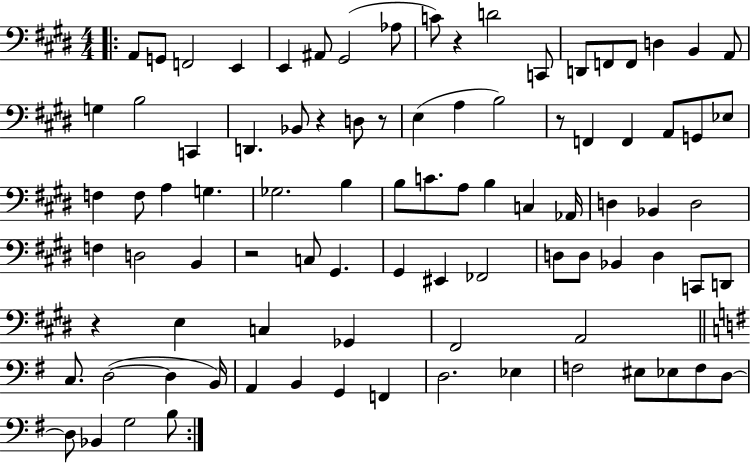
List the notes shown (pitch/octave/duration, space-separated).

A2/e G2/e F2/h E2/q E2/q A#2/e G#2/h Ab3/e C4/e R/q D4/h C2/e D2/e F2/e F2/e D3/q B2/q A2/e G3/q B3/h C2/q D2/q. Bb2/e R/q D3/e R/e E3/q A3/q B3/h R/e F2/q F2/q A2/e G2/e Eb3/e F3/q F3/e A3/q G3/q. Gb3/h. B3/q B3/e C4/e. A3/e B3/q C3/q Ab2/s D3/q Bb2/q D3/h F3/q D3/h B2/q R/h C3/e G#2/q. G#2/q E#2/q Fb2/h D3/e D3/e Bb2/q D3/q C2/e D2/e R/q E3/q C3/q Gb2/q F#2/h A2/h C3/e. D3/h D3/q B2/s A2/q B2/q G2/q F2/q D3/h. Eb3/q F3/h E#3/e Eb3/e F3/e D3/e D3/e Bb2/q G3/h B3/e